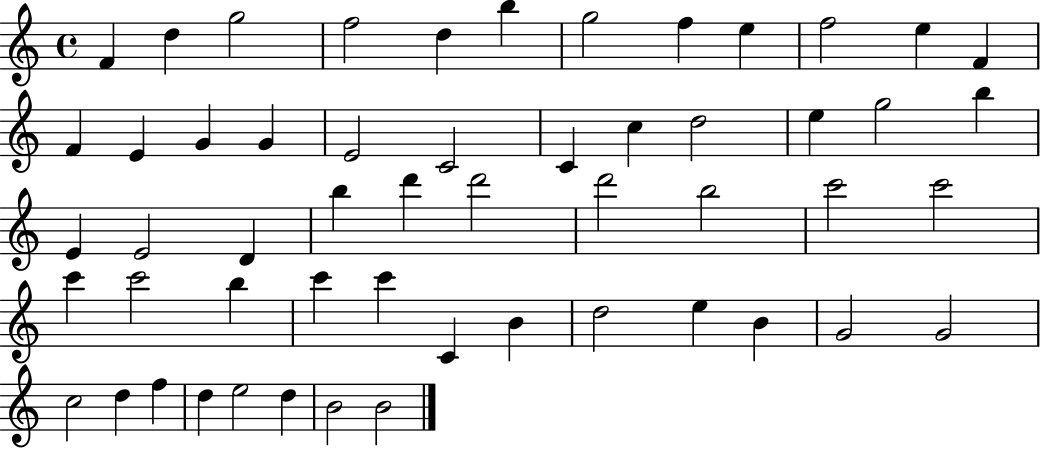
F4/q D5/q G5/h F5/h D5/q B5/q G5/h F5/q E5/q F5/h E5/q F4/q F4/q E4/q G4/q G4/q E4/h C4/h C4/q C5/q D5/h E5/q G5/h B5/q E4/q E4/h D4/q B5/q D6/q D6/h D6/h B5/h C6/h C6/h C6/q C6/h B5/q C6/q C6/q C4/q B4/q D5/h E5/q B4/q G4/h G4/h C5/h D5/q F5/q D5/q E5/h D5/q B4/h B4/h